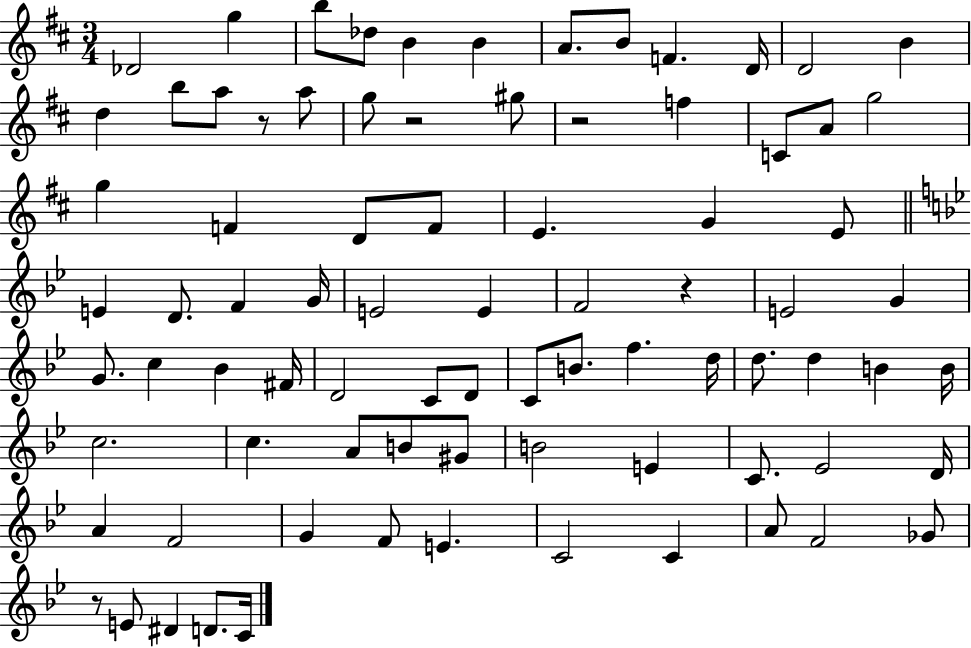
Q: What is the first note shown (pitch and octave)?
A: Db4